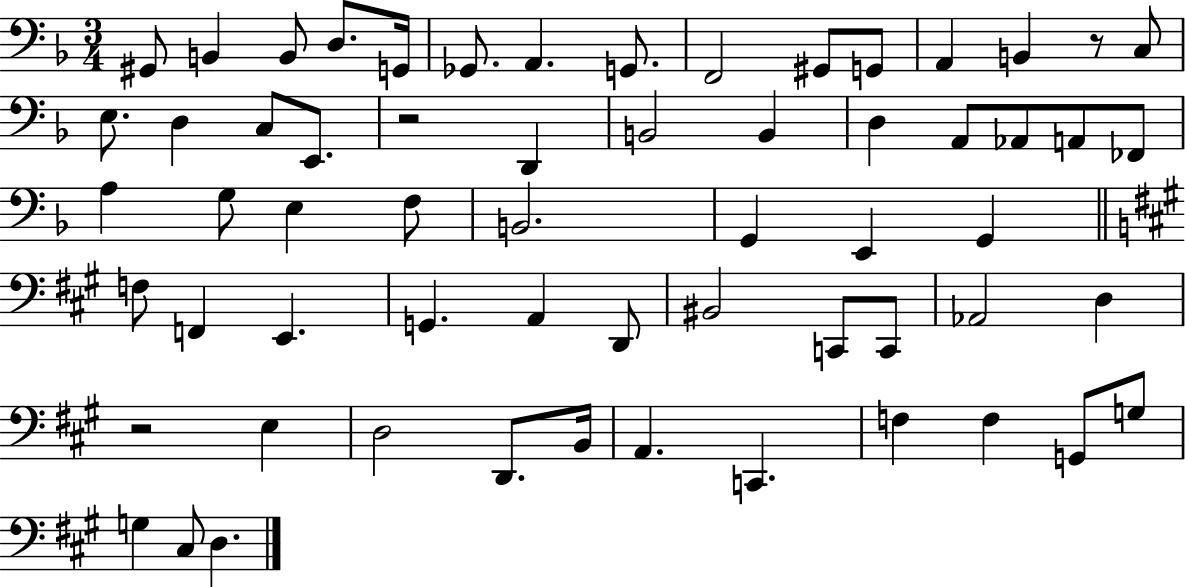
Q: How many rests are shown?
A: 3